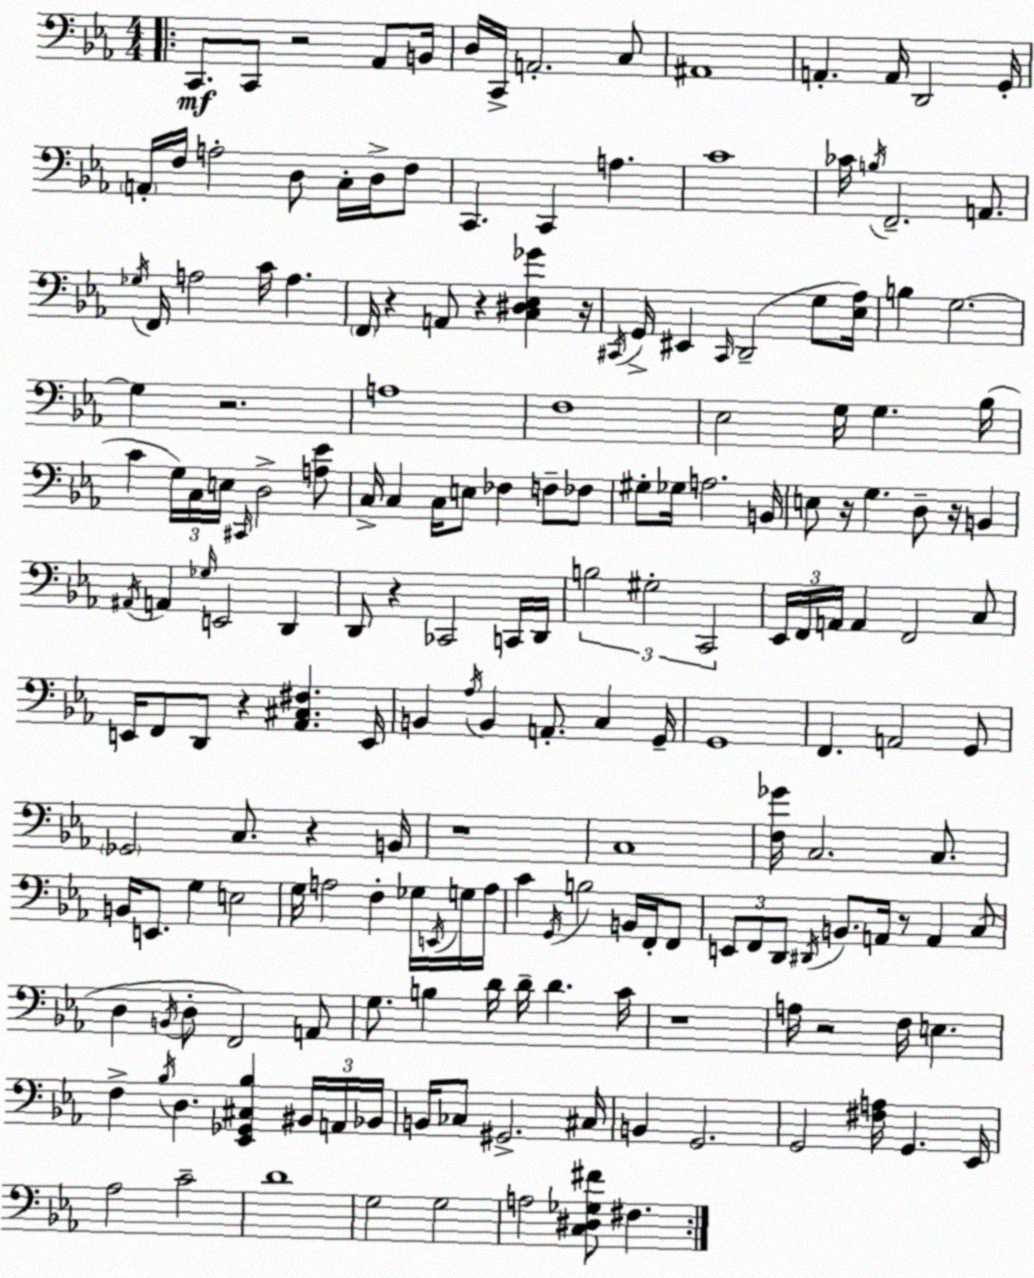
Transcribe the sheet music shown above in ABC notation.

X:1
T:
M:4/4
L:1/8
K:Cm clef=bass
|: !mf!C,,3/2 C,, z4 A,, =B,,/2 | D,/2 !accent!C,,/2 .=A,,6 C, | ^A,,8 | .=A,,3 =A,,/2 D,,4 .G,,/2 |
.=A,,/2 F,/2 .=A,4 D, .C,/2 !accent!D,/2 F, | C,,3 C,,2 =A,3 | C8 | _C/2 {/=B,/2} !tenuto!F,,6 =A,,3/2 |
{/_G,/2} F,,/2 =A,4 C/2 =A,3 | F,,/2 z2 =A,, z2 [C,^D,E,_G]2 z/2 | {/^C,,/2} !accent!G,,/2 ^E,,2 {^C,,/2} (!tenuto!D,,4 G, [_E,A,]/2) | =B,2 G,6- |
G,2 z6 | =A,8 | F,8 | E,4 G,/2 G,3 (B,/2 |
C2 (3G,/2) C,/2 =E,/2 {^C,,/2} !accent!D,4 [=A,_E] | !accent!C,/2 C,2 C,/2 =E, _F,2 !tenuto!=F, _F, | .^G, _G,/2 =A,6 =B,,/2 | =E, z/2 G,3 !tenuto!D, z/2 =B,,2 |
{/^A,,/2} =A,,2 {_G,/2} =E,,4 D,,2 | D,, z2 _C,,4 =C,,/2 D,,/2 | (3=B,4 .^G,4 C,,4 | (3E,,/2 F,,/2 =A,,/2 =A,,2 F,,4 C, |
=E,,/2 F,, D,, z2 [A,,^C,^F,]3 =E,,/2 | =B,,2 {/A,/2} =B,,2 .=A,,3/2 C,2 !tenuto!G,,/2 | G,,8 | F,,3 =A,,4 G,, |
_G,,4 C,3/2 z2 =B,,/2 | z8 | C,8 | [F,_G]/2 C,6 C,3/2 |
=B,,/2 =E,,3/2 G,2 =E,4 | G,/2 =A,4 .F,2 _G,/2 {/=E,,/2} =G,/2 =A,/2 | C2 {/G,,/2} =B,4 =B,,/2 .F,,/2 F,, | (3=E,, F,, D,, {/^D,,/2} =B,,3/2 =A,,/2 z =A,,2 (C, |
D,2 {/=B,,/2} .D, F,,4) =A,, | G,3/2 =B,2 D/2 !tenuto!D/2 D3 C/2 | z8 | =A,/2 z4 F,/2 =E,3 |
!accent!F,2 {/B,/2} D,3 [E,,_G,,^C,B,]2 (3^B,,/2 =A,,/2 _B,,/2 | =B,,/2 _C, !accent!^G,,6 ^C,/2 | =B,,2 G,,6 | G,,4 [^F,=A,]/2 G,,3 E,,/2 |
A,4 !tenuto!C4 | D8 | G,4 G,4 | =A,4 [C,^D,_G,^F] ^F,3 :|